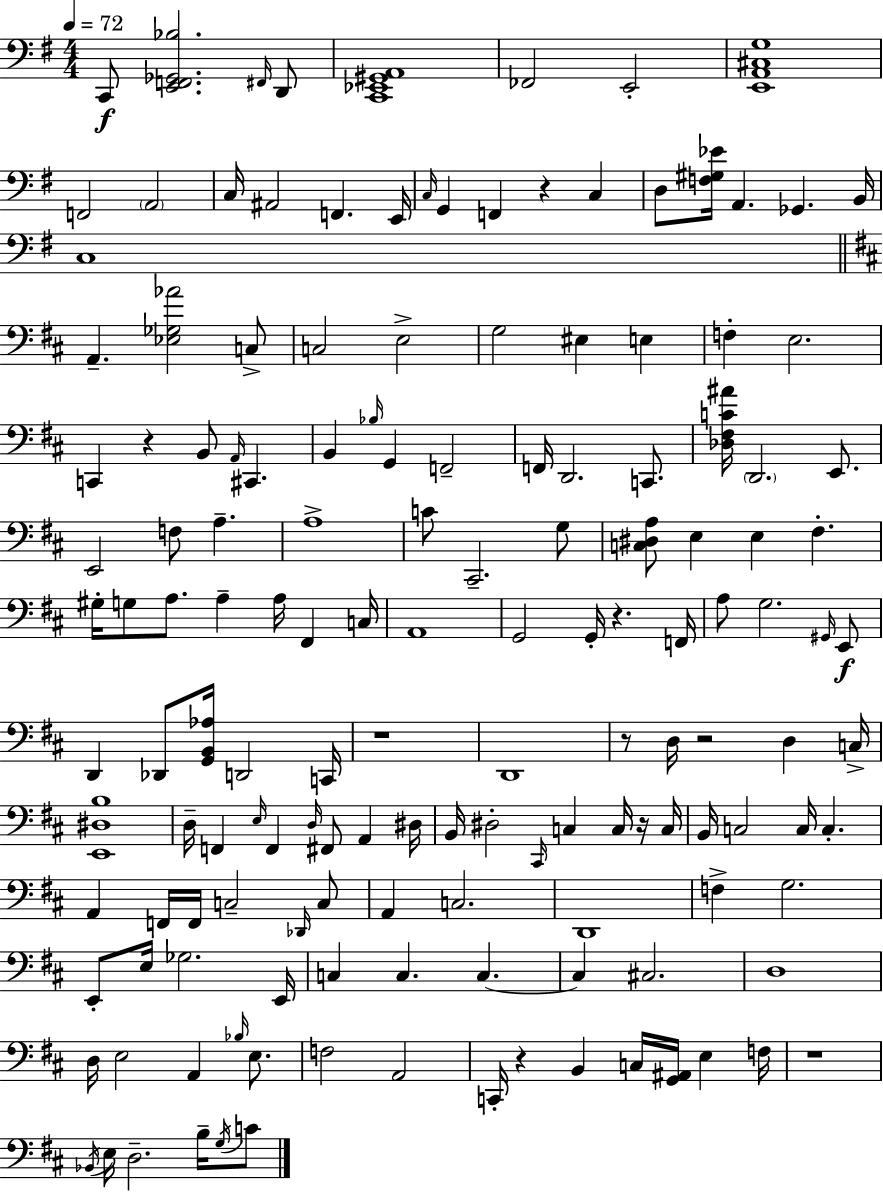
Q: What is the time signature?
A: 4/4